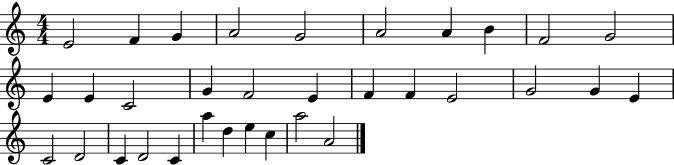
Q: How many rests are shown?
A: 0